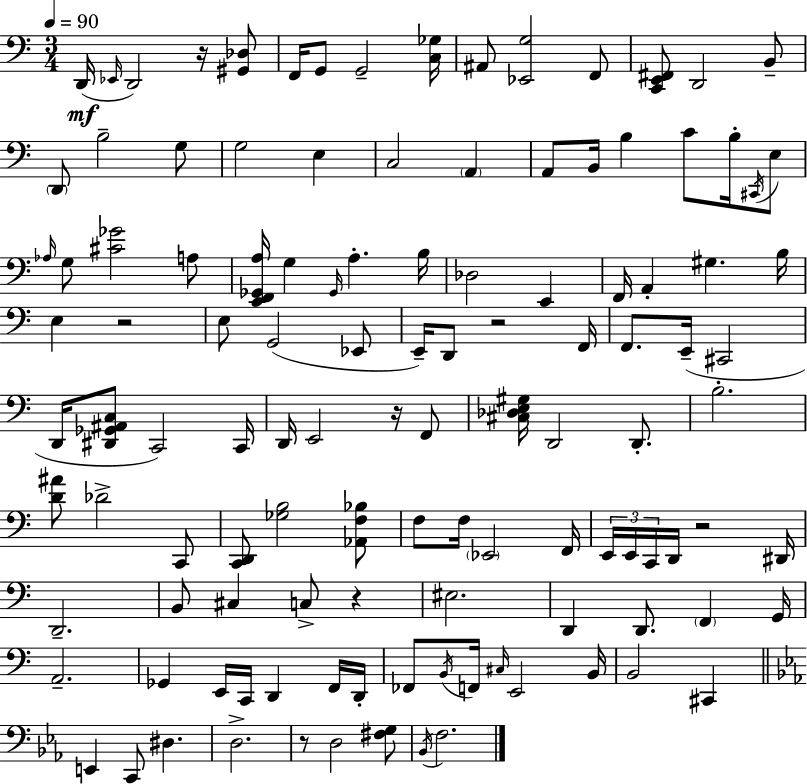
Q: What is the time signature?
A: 3/4